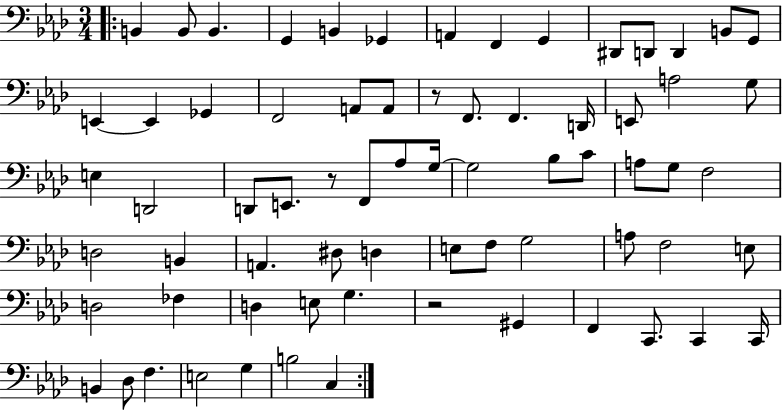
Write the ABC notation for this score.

X:1
T:
M:3/4
L:1/8
K:Ab clef=bass
|: =B,,2 =B,, =B,,3 | G,,2 =B,,2 _G,,2 | =A,,2 F,,2 G,,2 | ^D,, =D,, =D,,2 =B,, G,, |
=E,,2- =E,,2 _G,,2 | F,,4 =A,, =A,, | z F,,3/2 F,,3 =D,,/2 | =E,, =A,4 G, |
=E,2 =D,,4 | =D,, =E,,3/2 z F,, A, G,/2- | G,4 B, C | =A, G, F,4 |
=D,4 =B,,2 | =A,,3 ^D, =D,2 | =E, F, G,4 | =A, F,4 =E, |
=D,4 _F,2 | =D,2 =E, G,3 | z4 ^G,,2 | F,,2 C,,3/2 C,,2 C,,/2 |
=B,,2 D, F,3 | =E,4 G,2 | =B,4 C,2 :|